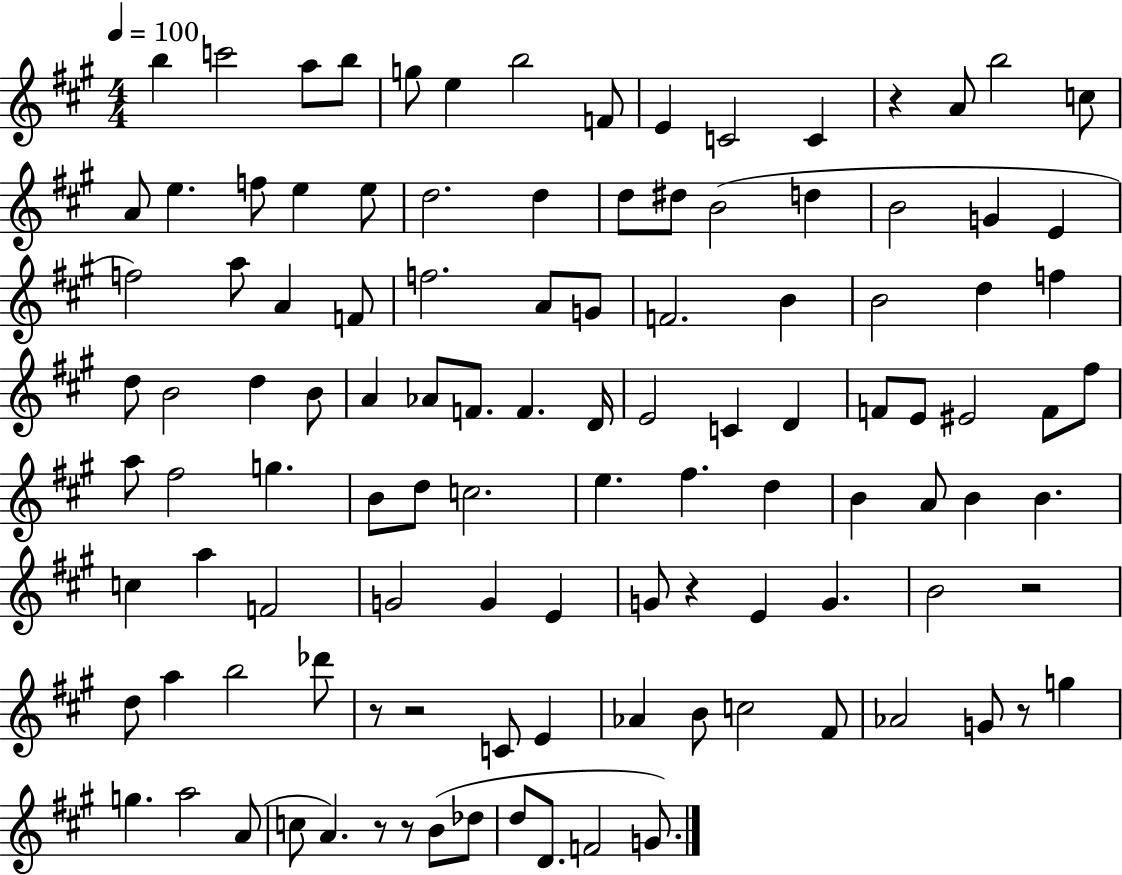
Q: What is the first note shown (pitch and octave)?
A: B5